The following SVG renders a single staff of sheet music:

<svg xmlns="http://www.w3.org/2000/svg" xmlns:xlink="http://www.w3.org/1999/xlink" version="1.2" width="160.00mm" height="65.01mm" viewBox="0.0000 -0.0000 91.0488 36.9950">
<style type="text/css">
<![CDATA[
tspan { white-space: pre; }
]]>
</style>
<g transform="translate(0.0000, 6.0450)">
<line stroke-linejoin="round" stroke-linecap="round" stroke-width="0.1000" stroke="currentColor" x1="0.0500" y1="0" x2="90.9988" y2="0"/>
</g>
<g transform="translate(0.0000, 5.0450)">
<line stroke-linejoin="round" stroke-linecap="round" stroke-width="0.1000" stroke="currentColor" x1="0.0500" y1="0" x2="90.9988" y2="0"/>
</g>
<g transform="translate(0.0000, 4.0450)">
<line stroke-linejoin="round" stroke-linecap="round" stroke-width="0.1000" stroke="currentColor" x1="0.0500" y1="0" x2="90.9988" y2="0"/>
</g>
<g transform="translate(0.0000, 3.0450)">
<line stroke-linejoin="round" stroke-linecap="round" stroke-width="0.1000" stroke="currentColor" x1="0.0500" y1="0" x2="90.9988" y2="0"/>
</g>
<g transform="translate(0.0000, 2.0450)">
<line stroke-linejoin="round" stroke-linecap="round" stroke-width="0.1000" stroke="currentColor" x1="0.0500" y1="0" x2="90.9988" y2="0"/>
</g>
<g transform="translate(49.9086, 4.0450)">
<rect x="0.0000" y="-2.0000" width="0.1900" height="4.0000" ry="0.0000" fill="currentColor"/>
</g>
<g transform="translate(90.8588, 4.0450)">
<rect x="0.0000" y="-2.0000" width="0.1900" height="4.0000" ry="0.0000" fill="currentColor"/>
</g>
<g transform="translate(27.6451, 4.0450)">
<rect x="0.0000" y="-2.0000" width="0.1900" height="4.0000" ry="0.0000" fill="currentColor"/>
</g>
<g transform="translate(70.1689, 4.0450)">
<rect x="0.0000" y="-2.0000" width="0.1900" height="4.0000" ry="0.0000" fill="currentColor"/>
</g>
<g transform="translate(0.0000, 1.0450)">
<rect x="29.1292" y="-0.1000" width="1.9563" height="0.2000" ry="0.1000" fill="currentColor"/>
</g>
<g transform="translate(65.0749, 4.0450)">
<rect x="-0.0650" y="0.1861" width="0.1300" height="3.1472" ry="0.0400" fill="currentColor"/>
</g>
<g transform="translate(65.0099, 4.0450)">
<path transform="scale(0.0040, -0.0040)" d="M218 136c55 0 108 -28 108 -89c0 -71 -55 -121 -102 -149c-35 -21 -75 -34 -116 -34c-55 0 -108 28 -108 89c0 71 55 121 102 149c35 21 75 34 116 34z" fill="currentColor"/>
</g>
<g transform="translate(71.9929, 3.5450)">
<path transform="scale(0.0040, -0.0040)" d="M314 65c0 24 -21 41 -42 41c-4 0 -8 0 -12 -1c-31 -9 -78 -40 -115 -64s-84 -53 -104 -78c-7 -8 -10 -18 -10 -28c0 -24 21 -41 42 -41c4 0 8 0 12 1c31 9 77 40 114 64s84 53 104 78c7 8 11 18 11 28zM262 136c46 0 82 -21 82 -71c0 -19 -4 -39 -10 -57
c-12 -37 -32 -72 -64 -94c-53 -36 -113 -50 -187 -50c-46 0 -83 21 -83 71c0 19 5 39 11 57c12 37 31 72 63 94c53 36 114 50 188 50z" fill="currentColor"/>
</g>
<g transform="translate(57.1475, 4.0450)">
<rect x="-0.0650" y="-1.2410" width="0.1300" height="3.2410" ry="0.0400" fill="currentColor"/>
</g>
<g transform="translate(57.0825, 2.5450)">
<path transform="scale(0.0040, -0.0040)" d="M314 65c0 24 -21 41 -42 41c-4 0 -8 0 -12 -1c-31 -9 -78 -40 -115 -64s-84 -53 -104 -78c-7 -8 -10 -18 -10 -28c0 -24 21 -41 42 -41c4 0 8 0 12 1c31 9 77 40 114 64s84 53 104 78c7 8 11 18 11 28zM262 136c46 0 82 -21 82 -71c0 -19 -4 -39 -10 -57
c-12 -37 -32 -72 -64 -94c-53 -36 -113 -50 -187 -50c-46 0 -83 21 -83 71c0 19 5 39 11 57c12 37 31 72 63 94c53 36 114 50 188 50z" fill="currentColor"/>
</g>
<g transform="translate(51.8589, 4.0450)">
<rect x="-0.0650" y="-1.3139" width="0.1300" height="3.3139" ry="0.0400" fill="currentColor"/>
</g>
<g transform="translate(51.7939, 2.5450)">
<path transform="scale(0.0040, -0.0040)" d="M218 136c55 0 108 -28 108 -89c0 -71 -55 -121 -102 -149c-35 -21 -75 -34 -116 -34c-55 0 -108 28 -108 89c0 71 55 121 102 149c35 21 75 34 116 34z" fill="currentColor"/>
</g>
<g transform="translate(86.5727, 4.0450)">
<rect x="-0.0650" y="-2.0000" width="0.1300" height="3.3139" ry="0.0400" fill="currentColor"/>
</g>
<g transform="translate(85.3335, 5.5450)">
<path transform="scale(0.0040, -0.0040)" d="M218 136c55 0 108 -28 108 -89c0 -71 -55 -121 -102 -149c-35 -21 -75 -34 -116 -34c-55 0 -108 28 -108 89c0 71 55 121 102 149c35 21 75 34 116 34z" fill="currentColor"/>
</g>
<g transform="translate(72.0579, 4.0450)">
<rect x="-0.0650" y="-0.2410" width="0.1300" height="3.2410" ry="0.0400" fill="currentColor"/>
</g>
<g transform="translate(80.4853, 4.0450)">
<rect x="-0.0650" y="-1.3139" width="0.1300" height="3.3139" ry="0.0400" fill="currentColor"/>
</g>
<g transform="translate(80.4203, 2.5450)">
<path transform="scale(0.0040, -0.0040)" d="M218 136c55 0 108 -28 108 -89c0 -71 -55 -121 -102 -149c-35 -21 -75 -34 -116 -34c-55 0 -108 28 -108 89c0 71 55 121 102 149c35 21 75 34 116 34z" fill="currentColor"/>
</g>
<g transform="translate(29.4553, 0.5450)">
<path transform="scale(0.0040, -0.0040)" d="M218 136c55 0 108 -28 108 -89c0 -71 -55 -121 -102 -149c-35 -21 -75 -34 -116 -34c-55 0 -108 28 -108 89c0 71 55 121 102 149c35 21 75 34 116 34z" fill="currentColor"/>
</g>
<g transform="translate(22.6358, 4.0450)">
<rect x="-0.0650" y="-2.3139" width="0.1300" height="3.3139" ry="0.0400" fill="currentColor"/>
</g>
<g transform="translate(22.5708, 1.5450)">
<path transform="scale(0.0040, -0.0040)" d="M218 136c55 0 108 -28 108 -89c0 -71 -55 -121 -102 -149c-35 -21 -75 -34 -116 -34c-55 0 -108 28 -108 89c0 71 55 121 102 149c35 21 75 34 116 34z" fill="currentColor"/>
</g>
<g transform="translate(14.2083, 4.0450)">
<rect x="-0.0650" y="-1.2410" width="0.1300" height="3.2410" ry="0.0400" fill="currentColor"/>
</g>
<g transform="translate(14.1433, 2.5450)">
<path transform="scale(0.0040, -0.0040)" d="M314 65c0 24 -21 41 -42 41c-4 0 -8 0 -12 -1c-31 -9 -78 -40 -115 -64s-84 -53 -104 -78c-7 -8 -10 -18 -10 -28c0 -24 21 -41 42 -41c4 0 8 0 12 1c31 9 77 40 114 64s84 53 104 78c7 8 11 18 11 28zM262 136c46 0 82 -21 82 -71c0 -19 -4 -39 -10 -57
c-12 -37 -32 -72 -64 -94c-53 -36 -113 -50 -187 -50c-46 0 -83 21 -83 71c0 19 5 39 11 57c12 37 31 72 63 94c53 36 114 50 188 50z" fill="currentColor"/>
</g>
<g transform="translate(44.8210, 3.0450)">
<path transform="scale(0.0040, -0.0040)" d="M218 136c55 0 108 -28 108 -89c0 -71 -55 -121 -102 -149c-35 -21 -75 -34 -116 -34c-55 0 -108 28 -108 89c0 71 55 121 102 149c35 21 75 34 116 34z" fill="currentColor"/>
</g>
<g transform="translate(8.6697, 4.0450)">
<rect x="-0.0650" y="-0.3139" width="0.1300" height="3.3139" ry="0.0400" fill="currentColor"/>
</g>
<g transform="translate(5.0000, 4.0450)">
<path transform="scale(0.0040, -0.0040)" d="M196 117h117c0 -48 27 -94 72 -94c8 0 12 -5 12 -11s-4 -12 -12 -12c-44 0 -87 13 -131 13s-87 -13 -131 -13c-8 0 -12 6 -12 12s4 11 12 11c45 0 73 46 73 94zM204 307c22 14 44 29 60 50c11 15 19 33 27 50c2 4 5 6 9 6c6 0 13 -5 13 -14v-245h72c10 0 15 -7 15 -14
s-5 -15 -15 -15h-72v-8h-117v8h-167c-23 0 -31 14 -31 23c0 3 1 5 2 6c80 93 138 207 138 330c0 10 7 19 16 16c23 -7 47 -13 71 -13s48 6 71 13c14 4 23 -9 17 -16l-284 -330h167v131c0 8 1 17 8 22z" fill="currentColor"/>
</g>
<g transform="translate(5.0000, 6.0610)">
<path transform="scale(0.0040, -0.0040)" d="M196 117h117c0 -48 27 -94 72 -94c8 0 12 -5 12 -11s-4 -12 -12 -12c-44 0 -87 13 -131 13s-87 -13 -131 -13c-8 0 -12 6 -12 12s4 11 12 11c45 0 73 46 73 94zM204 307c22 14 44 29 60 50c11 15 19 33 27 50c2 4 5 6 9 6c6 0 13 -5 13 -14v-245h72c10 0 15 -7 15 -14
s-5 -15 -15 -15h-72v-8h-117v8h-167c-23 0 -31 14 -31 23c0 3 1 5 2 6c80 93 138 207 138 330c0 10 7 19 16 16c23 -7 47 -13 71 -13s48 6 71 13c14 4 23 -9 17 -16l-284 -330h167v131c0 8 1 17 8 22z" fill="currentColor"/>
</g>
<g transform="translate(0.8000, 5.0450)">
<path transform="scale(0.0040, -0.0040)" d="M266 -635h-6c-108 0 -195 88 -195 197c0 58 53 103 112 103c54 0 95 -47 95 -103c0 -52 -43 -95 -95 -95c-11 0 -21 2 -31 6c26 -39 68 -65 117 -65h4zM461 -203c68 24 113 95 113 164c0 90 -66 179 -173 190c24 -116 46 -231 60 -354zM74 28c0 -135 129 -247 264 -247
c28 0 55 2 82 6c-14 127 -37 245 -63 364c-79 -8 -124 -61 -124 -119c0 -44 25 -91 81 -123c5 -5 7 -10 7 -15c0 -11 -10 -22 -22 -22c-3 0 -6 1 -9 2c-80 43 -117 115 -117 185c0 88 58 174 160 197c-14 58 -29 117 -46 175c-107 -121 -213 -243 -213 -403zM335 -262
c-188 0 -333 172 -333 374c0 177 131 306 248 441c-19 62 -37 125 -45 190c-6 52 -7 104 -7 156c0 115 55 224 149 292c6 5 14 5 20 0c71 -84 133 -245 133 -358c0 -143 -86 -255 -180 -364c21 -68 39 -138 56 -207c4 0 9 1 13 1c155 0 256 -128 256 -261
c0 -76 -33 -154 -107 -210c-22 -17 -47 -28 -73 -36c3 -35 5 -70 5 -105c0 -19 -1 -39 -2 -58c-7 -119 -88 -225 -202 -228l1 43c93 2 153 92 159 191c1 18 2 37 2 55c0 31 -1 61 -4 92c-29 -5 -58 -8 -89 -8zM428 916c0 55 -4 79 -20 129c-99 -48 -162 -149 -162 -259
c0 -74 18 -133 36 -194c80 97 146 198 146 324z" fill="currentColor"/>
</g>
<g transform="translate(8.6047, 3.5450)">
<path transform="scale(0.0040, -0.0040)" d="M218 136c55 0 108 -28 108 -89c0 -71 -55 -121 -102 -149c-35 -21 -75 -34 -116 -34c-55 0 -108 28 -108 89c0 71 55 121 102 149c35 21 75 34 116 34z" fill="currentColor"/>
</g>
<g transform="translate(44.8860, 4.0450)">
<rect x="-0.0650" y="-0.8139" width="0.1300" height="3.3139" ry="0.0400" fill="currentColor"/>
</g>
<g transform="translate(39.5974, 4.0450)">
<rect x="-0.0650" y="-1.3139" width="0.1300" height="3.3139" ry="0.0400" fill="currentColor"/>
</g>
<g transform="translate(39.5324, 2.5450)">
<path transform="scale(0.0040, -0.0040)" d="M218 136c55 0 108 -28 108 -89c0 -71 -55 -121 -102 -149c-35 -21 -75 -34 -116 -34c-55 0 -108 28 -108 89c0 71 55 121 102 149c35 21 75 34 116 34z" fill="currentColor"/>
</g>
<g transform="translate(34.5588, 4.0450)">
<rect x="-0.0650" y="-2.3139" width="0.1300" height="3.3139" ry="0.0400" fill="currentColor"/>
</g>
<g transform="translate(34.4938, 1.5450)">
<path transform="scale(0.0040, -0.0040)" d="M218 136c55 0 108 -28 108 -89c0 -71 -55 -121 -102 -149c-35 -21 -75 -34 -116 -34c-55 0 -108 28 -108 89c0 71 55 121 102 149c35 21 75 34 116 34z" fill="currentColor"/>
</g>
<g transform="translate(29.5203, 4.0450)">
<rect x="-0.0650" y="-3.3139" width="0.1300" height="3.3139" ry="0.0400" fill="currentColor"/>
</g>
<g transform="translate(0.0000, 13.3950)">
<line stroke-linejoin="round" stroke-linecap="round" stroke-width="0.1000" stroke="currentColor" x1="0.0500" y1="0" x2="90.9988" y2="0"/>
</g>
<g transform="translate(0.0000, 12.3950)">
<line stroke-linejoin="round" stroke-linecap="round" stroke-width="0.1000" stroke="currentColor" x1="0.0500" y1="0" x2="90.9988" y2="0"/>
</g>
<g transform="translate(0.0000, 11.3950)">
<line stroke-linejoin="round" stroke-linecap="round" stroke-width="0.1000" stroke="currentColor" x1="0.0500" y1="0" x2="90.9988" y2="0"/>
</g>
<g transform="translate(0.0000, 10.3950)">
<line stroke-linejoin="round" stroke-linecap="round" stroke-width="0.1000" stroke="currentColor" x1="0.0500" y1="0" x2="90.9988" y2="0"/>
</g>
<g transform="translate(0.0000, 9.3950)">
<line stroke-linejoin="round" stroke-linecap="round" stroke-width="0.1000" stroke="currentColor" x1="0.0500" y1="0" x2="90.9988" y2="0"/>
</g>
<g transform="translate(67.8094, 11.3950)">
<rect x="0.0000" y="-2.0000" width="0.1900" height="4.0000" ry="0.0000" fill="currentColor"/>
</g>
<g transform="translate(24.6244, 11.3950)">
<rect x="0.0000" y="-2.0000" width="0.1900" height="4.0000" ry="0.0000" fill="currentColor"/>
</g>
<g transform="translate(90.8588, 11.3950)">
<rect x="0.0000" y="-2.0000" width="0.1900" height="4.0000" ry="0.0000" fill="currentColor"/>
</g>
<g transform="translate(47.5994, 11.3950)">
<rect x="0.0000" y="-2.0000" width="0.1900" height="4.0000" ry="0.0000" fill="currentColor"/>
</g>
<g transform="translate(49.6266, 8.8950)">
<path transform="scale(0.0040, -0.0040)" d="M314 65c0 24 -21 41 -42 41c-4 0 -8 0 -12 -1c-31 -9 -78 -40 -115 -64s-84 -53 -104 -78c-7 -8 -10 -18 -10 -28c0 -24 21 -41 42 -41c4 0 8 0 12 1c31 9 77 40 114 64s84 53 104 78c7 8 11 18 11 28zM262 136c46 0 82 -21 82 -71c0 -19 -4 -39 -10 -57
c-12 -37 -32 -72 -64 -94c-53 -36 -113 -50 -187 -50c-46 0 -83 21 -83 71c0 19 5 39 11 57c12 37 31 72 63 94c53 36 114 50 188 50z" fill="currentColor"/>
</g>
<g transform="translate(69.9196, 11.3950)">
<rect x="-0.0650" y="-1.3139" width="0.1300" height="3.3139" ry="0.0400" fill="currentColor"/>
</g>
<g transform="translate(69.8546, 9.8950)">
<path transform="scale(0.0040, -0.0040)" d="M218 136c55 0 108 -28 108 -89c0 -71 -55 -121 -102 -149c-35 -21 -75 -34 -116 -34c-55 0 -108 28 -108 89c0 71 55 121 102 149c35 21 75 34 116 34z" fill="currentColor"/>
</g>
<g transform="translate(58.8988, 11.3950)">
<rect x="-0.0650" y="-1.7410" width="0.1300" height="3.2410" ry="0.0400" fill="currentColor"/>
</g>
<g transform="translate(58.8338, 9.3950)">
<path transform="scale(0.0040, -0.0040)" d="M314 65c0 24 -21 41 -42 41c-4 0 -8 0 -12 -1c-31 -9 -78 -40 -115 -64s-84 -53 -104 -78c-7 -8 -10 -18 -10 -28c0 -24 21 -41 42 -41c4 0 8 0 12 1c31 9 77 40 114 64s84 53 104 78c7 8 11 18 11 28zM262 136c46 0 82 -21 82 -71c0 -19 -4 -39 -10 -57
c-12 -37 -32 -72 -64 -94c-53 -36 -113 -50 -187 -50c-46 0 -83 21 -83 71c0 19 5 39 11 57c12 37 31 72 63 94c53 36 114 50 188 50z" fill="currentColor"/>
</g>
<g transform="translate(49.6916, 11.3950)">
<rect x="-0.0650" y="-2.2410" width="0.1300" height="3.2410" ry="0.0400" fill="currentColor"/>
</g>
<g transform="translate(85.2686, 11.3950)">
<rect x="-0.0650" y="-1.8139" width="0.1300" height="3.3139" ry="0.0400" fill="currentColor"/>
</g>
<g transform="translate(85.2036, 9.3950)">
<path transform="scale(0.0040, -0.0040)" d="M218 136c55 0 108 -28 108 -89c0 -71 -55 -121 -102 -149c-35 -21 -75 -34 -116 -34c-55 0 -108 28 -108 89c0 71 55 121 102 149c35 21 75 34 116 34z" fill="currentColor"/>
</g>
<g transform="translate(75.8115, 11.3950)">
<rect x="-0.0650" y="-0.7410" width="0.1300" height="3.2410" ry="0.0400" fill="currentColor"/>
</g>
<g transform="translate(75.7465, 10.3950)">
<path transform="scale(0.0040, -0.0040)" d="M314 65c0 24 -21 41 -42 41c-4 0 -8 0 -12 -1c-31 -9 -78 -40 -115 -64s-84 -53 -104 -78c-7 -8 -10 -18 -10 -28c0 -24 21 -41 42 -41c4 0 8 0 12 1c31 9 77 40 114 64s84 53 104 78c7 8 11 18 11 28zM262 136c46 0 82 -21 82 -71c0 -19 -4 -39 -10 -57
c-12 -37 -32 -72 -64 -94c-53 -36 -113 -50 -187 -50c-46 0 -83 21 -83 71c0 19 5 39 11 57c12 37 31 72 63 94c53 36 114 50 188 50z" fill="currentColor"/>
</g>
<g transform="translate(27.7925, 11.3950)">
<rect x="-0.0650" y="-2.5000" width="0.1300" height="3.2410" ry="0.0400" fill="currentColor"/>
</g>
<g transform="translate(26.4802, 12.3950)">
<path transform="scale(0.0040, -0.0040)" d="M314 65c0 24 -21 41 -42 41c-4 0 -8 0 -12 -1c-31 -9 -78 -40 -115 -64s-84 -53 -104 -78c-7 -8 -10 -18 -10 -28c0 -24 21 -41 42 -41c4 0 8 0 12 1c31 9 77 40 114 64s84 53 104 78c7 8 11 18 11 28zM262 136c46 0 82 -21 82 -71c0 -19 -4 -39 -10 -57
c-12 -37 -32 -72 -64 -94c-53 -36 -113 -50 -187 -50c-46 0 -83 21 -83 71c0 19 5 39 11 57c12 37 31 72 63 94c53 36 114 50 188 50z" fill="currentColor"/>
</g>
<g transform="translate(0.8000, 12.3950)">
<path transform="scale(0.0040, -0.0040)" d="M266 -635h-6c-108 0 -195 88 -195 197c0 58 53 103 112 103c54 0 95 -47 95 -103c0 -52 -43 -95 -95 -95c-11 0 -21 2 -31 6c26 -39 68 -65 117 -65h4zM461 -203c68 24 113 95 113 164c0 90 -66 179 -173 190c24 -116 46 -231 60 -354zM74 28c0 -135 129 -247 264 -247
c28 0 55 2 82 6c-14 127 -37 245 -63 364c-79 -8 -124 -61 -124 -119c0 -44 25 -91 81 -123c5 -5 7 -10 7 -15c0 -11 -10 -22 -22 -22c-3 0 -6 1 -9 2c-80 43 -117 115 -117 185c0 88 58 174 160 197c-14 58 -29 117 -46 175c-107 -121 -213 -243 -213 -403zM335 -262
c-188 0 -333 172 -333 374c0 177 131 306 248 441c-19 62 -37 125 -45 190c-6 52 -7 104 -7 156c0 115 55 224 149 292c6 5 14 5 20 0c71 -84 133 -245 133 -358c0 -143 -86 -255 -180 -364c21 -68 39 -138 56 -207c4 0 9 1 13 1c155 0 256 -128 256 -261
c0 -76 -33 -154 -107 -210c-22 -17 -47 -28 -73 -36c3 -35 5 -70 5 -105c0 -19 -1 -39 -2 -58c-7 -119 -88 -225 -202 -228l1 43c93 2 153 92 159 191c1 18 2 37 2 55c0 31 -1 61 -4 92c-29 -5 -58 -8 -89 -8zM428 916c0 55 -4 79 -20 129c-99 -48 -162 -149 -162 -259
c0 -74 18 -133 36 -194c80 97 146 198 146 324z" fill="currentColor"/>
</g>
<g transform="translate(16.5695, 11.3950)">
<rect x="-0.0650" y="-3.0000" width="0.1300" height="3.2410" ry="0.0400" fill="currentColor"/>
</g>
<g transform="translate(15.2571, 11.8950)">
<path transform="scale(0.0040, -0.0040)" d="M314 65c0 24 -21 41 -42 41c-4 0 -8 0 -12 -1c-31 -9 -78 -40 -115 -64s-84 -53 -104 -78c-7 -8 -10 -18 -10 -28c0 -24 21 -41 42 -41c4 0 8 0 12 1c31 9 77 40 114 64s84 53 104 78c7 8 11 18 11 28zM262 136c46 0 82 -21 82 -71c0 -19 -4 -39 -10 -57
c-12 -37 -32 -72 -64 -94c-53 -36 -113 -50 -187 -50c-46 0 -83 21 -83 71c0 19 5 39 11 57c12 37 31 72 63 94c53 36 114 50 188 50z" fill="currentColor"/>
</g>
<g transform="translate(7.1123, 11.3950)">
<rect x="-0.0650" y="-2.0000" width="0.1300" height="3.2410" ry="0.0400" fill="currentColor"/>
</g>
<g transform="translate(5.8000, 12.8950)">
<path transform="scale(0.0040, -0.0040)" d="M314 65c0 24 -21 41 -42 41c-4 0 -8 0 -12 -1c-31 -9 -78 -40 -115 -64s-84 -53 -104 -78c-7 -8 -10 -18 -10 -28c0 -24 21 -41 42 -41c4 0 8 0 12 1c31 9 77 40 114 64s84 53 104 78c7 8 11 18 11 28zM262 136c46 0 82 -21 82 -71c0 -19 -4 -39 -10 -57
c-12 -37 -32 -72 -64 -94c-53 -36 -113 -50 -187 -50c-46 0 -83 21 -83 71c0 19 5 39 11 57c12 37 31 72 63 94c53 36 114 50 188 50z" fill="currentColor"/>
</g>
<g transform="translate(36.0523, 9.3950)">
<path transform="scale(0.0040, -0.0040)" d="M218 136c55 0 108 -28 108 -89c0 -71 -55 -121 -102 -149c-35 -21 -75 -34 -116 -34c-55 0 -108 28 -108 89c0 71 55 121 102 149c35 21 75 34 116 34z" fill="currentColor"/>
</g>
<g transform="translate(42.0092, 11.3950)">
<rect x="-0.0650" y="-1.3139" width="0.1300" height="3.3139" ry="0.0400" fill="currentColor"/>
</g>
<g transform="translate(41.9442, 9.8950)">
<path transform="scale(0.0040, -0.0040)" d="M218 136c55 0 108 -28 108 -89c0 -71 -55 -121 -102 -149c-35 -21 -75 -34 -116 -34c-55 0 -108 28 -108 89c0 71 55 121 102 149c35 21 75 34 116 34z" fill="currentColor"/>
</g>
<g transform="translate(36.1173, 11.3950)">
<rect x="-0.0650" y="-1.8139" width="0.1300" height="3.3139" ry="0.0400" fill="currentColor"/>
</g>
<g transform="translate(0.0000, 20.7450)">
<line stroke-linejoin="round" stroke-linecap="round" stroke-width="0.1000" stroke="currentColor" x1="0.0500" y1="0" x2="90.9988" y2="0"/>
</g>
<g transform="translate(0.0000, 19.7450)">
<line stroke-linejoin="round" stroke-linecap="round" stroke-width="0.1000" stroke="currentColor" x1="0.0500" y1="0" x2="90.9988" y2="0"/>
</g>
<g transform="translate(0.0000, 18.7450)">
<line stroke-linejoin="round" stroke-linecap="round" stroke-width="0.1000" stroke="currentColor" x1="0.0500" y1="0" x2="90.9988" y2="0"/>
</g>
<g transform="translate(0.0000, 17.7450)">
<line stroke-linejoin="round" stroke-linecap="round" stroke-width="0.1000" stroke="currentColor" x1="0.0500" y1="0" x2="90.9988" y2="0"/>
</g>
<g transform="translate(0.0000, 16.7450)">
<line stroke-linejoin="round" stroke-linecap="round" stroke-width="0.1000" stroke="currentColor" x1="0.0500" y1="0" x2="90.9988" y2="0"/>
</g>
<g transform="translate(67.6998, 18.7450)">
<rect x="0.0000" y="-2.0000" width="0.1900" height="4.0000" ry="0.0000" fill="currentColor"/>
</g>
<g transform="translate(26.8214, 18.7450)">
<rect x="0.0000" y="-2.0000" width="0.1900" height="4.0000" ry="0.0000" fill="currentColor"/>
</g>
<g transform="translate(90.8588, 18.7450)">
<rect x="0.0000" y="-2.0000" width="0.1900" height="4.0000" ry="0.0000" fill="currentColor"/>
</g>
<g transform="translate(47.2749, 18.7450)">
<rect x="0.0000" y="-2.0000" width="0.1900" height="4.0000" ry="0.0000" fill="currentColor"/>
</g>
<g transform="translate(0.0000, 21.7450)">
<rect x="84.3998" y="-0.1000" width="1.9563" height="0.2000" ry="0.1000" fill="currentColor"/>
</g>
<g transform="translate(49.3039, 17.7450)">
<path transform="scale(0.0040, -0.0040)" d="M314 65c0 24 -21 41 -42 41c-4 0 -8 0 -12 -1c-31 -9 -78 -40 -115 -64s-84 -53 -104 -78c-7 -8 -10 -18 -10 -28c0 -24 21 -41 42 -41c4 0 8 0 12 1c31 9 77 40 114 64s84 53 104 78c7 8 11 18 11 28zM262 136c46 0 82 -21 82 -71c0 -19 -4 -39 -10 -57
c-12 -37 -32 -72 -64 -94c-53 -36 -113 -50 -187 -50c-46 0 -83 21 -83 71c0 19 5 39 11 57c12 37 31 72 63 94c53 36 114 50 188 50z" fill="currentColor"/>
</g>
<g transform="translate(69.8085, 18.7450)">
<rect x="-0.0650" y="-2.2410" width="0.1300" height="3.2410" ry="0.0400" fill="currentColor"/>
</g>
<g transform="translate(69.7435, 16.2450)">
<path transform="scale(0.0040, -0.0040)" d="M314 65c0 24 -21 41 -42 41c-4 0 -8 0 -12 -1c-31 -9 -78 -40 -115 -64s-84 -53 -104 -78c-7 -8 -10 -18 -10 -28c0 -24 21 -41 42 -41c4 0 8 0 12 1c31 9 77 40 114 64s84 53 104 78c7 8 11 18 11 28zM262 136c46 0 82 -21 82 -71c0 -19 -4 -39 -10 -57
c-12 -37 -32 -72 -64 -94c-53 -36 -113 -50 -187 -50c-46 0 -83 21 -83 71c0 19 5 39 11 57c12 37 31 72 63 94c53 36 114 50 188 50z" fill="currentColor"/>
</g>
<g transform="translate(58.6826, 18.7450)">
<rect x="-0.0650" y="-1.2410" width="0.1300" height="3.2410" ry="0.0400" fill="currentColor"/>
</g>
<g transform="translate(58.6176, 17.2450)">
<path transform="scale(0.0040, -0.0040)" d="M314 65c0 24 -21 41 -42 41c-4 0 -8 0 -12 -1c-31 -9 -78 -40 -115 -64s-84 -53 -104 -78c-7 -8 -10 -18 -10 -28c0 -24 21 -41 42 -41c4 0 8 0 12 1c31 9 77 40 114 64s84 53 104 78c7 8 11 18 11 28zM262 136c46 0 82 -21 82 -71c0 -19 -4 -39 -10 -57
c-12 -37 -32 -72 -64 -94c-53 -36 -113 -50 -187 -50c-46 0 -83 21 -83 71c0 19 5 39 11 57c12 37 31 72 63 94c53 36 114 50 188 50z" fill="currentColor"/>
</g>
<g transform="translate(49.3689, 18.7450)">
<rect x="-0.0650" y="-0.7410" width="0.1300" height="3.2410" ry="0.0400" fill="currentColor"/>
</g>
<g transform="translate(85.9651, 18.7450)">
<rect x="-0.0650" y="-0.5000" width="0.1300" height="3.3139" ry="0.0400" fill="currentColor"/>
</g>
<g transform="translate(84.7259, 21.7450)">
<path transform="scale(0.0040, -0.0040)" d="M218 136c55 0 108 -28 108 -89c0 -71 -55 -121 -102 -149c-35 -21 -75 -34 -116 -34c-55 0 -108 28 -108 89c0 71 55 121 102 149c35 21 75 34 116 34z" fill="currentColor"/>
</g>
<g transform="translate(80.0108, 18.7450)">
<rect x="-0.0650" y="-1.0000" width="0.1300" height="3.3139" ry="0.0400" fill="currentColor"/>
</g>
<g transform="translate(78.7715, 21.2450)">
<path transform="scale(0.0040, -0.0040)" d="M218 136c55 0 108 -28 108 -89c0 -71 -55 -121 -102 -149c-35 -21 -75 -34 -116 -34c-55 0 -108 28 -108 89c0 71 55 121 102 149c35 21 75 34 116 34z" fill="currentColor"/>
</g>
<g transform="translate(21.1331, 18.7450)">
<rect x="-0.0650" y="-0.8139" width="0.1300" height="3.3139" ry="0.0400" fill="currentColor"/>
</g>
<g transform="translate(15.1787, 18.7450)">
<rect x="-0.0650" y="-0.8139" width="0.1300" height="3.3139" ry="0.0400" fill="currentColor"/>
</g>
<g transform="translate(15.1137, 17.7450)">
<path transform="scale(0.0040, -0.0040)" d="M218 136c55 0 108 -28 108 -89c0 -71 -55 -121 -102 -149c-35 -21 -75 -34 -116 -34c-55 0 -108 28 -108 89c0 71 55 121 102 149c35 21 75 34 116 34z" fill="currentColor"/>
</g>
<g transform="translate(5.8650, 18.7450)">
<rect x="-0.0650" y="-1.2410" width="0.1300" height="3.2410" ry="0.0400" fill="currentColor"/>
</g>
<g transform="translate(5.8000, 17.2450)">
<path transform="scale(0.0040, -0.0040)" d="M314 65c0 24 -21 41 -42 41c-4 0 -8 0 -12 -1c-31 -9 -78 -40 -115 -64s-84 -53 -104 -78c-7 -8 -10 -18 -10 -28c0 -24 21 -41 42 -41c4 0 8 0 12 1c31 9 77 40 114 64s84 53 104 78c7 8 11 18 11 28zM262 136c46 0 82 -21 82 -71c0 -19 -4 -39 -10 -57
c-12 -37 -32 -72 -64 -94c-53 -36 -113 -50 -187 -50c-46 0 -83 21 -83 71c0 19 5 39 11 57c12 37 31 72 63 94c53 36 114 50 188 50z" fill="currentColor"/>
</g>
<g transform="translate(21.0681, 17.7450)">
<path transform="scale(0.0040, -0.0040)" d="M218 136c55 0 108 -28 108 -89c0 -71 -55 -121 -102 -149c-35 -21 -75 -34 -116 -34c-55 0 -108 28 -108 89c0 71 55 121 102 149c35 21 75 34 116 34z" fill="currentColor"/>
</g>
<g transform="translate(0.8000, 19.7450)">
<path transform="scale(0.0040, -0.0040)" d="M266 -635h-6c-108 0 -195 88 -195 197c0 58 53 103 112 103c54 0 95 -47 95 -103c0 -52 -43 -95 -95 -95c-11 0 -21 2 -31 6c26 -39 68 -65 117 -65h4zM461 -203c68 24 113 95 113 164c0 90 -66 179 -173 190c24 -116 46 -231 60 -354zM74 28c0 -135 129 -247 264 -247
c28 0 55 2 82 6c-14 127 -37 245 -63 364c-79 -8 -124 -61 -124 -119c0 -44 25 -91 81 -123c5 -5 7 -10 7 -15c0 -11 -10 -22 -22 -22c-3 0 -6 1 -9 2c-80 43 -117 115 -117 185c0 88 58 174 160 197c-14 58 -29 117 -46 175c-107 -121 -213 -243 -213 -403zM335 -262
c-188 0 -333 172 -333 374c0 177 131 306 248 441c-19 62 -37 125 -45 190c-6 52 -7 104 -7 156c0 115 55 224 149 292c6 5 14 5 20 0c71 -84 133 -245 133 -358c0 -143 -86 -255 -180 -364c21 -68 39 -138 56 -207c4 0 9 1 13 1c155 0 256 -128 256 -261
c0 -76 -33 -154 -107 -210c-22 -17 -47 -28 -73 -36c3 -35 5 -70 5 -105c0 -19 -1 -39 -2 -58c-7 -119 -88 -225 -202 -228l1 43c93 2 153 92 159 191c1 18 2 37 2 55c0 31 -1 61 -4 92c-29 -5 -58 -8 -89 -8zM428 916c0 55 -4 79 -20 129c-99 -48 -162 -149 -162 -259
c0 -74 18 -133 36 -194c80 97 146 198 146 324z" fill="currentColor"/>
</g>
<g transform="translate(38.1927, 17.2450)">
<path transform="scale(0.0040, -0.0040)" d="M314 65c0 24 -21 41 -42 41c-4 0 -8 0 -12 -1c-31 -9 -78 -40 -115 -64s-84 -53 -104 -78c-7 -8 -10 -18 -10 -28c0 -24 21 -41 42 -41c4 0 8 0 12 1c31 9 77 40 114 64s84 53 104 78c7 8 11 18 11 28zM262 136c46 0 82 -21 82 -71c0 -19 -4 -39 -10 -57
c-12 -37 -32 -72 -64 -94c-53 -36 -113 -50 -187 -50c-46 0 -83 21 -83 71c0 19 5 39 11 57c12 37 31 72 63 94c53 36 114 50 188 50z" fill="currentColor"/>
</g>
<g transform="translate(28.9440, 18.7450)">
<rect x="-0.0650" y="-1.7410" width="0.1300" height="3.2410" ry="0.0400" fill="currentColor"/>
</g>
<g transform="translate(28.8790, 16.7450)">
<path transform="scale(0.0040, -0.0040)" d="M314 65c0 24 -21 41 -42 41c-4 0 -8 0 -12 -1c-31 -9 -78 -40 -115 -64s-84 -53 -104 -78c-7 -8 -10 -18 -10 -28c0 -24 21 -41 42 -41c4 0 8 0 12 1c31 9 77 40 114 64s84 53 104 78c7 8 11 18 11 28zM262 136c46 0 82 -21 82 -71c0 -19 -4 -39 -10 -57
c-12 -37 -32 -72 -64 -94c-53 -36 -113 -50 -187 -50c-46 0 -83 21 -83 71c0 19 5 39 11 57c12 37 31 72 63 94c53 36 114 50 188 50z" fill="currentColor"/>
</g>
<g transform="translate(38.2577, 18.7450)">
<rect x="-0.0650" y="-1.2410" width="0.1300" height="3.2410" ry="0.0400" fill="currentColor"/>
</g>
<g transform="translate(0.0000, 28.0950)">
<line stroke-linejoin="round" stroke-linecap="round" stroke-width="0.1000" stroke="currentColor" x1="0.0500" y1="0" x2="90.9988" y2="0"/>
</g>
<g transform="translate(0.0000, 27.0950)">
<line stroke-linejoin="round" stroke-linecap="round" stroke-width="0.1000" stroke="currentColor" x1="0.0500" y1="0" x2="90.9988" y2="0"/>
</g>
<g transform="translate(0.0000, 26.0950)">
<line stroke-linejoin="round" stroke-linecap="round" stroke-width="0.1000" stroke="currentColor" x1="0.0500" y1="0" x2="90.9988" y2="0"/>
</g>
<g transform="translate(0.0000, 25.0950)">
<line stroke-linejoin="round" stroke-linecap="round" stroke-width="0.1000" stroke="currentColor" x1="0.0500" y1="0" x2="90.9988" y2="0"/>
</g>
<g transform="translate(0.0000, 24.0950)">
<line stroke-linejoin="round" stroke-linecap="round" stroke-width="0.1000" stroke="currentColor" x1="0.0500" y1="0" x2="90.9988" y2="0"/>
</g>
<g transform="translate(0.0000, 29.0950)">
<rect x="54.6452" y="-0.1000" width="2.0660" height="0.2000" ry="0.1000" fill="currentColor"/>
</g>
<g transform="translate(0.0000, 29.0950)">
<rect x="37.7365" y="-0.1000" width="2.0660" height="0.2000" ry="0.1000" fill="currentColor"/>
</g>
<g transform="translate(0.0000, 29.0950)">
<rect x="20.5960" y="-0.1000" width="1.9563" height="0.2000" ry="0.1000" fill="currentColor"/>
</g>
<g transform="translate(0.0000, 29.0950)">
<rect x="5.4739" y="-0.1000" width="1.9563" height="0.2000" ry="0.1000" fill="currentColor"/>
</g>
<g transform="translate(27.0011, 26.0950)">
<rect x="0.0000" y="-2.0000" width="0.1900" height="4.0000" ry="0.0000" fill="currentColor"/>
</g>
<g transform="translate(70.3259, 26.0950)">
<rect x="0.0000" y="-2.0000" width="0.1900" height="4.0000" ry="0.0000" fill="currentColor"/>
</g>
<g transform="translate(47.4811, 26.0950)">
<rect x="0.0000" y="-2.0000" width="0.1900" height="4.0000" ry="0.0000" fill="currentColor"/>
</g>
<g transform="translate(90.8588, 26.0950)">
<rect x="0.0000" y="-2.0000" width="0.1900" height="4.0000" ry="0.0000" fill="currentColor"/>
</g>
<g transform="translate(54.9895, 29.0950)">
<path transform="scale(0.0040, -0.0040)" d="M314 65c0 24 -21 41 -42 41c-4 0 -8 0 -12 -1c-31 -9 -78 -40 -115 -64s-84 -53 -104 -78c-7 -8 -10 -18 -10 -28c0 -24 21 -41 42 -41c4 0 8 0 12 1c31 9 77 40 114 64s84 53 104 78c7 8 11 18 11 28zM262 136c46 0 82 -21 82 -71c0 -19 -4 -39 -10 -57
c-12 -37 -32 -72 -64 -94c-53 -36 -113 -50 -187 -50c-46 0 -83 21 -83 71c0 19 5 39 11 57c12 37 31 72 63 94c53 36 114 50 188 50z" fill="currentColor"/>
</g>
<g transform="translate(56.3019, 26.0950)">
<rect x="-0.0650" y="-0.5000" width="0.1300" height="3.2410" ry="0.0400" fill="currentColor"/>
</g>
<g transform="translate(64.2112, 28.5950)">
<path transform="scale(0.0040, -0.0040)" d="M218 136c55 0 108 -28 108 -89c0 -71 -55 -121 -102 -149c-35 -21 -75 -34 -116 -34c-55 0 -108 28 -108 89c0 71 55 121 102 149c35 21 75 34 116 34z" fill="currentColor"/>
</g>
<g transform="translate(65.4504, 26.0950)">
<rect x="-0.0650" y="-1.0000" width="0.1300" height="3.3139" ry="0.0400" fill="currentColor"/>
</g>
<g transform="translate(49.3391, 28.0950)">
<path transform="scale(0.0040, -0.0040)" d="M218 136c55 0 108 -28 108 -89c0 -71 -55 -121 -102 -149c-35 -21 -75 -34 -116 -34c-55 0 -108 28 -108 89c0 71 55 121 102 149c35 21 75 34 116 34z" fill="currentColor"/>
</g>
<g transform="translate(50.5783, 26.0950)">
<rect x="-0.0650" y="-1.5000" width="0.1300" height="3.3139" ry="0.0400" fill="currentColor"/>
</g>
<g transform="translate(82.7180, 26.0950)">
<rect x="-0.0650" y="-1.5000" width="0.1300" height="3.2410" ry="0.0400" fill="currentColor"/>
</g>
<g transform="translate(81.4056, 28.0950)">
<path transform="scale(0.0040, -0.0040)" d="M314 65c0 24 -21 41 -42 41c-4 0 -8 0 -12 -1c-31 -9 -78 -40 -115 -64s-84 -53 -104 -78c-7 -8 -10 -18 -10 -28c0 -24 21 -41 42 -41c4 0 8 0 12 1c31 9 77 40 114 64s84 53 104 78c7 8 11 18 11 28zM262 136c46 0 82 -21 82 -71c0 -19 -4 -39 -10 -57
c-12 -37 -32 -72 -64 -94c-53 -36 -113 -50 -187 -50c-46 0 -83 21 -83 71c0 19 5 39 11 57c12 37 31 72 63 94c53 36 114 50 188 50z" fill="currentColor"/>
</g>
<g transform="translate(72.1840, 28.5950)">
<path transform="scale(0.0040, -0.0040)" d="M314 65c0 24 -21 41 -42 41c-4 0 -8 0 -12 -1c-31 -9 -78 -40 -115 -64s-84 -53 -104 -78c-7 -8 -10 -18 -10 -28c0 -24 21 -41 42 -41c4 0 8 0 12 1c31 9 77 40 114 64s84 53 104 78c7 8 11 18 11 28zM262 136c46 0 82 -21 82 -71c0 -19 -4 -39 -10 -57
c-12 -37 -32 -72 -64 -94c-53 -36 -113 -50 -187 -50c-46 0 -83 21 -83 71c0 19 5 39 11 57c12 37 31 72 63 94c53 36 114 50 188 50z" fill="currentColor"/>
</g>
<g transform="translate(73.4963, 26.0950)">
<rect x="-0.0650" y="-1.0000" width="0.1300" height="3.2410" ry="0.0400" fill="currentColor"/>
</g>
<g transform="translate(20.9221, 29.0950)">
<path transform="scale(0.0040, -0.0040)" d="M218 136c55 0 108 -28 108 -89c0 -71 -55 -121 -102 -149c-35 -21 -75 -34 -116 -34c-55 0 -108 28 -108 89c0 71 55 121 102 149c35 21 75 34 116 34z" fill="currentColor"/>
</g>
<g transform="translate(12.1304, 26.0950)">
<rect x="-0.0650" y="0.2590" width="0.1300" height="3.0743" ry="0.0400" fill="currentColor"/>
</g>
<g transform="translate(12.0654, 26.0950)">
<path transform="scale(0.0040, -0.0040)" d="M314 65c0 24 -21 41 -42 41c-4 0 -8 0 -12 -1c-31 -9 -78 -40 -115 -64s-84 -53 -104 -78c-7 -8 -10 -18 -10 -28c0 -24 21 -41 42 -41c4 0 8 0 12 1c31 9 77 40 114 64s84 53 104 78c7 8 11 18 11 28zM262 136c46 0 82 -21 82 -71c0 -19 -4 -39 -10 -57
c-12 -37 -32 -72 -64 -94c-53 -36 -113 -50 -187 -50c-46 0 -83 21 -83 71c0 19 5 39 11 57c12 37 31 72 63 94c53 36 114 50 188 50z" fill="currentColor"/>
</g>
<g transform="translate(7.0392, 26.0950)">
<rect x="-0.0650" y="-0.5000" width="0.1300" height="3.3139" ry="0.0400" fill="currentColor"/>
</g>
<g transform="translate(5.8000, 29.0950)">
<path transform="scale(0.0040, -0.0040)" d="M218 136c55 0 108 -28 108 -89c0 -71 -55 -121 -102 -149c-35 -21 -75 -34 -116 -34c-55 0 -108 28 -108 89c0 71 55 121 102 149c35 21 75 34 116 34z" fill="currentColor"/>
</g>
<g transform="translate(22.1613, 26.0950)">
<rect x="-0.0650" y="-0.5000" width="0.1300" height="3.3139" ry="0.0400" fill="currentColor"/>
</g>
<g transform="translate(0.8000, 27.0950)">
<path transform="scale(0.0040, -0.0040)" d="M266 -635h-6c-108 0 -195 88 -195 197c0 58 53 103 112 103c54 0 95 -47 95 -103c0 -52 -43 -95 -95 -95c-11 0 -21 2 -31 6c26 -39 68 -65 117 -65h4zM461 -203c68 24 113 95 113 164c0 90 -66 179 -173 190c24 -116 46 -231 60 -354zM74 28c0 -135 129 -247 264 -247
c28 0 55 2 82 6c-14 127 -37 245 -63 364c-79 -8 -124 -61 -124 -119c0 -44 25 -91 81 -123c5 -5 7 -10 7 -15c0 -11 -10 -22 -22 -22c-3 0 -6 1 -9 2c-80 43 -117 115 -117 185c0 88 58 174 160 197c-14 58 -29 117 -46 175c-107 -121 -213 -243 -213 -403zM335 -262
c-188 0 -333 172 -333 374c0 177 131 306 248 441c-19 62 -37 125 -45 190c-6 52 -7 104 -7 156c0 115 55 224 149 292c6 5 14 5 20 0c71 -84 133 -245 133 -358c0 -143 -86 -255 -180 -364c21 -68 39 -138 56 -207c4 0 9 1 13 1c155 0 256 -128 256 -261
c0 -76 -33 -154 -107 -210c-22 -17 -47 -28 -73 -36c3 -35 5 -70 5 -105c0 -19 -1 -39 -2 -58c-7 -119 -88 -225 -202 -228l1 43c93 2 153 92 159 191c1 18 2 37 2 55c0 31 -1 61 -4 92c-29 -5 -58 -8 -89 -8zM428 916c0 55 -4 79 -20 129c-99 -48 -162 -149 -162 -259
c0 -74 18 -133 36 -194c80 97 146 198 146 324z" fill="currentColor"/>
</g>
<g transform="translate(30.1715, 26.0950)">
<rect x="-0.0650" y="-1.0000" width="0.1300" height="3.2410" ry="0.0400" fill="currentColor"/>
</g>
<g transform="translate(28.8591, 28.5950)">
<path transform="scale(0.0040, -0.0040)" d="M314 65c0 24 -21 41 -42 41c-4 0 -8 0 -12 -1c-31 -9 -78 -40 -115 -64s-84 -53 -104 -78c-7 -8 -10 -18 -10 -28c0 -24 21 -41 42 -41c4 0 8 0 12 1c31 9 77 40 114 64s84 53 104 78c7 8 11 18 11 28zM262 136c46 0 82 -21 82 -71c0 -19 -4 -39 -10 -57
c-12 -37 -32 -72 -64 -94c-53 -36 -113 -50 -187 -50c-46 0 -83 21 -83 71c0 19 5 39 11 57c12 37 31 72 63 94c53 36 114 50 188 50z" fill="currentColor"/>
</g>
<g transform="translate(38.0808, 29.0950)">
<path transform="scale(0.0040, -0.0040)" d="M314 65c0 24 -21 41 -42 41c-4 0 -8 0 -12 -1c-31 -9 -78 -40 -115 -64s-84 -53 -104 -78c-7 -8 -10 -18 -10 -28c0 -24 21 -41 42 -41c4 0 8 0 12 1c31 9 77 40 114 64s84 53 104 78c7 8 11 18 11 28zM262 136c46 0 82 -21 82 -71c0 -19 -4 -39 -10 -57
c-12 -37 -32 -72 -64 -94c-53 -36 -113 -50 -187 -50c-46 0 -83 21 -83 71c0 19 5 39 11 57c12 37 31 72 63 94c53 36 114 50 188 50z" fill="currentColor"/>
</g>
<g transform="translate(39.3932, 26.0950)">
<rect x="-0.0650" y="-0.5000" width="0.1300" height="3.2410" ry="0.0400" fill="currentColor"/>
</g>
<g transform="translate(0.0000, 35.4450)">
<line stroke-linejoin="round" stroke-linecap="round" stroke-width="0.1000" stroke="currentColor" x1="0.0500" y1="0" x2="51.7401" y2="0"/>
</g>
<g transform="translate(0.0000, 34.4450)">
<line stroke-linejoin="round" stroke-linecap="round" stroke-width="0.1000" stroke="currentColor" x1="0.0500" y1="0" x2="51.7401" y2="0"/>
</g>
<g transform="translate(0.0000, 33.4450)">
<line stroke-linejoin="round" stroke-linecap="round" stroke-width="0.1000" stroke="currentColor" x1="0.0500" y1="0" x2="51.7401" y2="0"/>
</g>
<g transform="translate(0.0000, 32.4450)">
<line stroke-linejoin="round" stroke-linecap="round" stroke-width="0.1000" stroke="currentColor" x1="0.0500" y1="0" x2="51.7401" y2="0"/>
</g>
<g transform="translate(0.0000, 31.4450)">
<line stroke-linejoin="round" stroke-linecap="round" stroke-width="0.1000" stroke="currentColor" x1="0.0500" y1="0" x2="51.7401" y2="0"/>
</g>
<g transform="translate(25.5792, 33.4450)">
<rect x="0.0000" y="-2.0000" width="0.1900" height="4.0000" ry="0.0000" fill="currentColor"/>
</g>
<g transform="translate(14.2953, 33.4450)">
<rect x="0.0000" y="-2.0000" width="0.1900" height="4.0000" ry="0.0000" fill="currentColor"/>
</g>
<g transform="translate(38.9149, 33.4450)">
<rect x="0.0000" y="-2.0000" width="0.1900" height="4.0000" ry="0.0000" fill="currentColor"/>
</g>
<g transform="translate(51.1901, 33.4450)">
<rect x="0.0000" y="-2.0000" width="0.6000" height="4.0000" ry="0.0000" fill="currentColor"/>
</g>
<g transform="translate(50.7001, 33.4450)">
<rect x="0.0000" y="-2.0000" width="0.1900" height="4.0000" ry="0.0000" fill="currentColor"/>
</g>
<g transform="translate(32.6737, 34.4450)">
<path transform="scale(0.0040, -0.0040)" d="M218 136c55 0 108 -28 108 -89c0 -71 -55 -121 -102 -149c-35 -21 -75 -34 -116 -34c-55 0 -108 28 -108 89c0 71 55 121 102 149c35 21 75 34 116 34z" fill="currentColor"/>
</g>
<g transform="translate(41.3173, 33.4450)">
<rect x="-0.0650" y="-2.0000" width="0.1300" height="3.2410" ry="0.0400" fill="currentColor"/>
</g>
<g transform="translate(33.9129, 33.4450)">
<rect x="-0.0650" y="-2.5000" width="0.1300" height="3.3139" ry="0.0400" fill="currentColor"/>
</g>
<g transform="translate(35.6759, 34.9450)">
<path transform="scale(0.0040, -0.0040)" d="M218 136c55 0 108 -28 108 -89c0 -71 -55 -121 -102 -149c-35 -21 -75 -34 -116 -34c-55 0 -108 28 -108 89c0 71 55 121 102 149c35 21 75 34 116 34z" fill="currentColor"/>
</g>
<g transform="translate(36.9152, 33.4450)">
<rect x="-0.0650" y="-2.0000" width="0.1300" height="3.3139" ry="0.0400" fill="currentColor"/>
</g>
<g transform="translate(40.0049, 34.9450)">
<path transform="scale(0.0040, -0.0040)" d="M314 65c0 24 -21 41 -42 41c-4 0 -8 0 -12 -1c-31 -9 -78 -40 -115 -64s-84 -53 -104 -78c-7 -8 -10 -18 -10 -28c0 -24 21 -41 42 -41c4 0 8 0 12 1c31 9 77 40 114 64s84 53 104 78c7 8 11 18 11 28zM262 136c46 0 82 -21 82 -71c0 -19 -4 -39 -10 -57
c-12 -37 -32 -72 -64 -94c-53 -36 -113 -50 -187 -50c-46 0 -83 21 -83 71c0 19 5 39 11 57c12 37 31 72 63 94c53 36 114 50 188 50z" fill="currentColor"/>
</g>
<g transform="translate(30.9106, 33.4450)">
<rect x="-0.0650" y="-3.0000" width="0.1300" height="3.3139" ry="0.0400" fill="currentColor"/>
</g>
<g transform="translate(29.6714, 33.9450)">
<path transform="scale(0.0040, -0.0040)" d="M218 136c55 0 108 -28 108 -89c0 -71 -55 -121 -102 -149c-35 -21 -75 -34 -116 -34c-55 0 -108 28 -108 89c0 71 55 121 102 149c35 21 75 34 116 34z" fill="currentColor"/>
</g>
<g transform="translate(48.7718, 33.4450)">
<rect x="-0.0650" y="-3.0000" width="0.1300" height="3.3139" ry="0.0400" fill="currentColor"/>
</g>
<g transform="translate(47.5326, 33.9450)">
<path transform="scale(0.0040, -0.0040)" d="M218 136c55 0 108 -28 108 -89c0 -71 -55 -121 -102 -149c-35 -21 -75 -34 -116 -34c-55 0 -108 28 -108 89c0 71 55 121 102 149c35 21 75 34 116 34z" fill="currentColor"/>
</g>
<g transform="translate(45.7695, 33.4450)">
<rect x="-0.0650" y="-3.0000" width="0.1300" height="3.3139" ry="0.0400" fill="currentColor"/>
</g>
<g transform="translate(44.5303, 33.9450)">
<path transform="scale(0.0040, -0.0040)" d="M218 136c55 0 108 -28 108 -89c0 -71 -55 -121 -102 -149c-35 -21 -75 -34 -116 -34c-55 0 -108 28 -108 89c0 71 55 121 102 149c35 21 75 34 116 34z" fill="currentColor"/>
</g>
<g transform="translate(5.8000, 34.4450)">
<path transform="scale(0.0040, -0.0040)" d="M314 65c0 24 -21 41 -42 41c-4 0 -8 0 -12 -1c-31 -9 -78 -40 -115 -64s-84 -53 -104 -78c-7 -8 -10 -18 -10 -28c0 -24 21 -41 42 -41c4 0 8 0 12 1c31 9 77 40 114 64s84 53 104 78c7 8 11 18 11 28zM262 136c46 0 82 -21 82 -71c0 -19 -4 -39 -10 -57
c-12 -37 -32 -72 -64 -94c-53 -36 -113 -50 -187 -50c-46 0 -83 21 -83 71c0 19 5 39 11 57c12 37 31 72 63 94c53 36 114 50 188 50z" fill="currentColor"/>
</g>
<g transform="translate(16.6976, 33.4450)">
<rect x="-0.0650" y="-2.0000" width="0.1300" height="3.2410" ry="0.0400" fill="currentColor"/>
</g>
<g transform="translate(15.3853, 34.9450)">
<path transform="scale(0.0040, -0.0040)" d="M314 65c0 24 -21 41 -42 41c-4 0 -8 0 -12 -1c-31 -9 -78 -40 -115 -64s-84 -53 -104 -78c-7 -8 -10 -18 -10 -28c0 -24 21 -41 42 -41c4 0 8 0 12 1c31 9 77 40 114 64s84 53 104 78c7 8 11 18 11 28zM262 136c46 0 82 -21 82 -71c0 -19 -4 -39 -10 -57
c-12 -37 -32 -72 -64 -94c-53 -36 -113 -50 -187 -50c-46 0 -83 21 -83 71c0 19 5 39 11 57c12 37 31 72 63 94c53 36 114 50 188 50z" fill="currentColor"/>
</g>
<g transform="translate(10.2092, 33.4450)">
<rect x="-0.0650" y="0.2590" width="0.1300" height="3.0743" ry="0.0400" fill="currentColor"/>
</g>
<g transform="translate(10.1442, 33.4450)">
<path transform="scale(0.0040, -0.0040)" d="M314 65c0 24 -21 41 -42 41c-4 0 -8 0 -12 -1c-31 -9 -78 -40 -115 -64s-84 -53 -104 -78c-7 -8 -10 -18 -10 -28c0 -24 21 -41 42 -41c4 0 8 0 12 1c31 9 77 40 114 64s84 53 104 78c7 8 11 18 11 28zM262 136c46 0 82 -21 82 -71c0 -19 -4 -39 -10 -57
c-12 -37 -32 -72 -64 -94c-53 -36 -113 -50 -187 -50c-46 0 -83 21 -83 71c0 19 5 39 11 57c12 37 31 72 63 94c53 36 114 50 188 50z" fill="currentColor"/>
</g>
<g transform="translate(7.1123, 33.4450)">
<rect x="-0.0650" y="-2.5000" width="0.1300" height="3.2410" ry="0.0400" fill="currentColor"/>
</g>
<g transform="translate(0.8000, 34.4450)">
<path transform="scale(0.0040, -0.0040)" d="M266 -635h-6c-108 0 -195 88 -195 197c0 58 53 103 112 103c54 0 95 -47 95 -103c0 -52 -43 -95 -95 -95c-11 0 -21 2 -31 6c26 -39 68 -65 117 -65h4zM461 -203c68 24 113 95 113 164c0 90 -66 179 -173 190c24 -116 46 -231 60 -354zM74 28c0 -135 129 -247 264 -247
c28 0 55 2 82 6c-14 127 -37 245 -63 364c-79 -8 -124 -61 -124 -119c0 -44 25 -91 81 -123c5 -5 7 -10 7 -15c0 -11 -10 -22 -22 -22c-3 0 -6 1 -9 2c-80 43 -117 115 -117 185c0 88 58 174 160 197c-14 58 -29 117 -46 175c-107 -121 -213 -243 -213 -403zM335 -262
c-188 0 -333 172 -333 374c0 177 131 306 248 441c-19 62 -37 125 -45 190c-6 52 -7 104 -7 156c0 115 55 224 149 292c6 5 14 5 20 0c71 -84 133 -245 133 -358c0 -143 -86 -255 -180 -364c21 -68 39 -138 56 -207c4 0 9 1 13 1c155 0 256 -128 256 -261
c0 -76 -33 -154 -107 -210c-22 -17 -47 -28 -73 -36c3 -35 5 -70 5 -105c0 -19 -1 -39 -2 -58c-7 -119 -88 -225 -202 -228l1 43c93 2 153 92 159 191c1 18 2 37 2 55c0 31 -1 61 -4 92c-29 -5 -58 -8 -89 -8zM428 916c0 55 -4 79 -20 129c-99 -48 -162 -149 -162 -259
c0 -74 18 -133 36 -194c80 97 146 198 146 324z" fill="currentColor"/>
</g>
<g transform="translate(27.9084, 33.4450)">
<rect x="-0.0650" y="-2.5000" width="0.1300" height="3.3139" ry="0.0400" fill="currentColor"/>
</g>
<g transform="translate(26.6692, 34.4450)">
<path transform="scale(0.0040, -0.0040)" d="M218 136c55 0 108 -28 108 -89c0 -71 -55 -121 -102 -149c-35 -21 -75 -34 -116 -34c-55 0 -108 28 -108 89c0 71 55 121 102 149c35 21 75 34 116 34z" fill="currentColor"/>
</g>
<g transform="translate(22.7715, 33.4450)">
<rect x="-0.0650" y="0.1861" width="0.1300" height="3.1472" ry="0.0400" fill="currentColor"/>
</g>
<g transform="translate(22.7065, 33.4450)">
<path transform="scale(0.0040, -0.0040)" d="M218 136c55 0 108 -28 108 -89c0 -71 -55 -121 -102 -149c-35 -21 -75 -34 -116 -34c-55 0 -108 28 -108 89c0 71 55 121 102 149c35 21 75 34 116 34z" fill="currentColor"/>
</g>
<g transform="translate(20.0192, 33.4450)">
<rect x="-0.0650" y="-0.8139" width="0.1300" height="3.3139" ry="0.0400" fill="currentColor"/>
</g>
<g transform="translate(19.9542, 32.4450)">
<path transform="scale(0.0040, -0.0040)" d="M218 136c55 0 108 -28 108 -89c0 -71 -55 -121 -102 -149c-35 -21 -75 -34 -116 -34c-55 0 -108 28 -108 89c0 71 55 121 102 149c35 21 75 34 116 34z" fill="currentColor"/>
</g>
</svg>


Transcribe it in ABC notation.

X:1
T:
M:4/4
L:1/8
K:C
c2 e4 g2 | b2 g2 e2 d2 | e2 e4 B2 | c4 e2 F2 |
F4 A4 | G4 f2 e2 | g4 f4 | e2 d4 f2 |
e4 d2 d2 | f4 e4 | d4 e4 | g4 D2 C2 |
C2 B4 C2 | D4 C4 | E2 C4 D2 | D4 E4 |
G4 B4 | F4 d2 B2 | G2 A2 G2 F2 | F4 A2 A2 |]